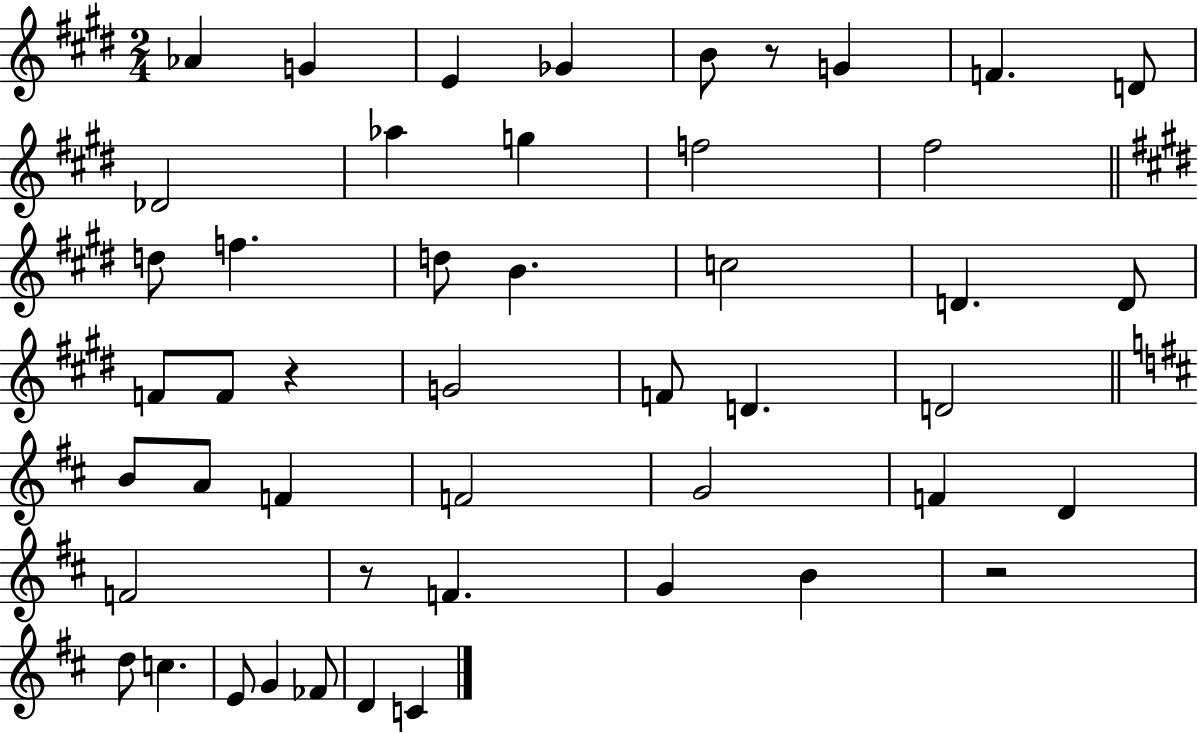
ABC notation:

X:1
T:
M:2/4
L:1/8
K:E
_A2 =G2 | E2 _G2 | B z =G2 | =F3 =D |
_D4 | _a2 =g2 | =f4 | f4 ||
K:E
=d =f3 | =d B3 | =c4 | =D3 =D |
=F =F z2 | =G4 | =F =D3 | =D4 ||
K:Bm
B A =F2 | =F4 | G4 | =F2 D2 |
=F4 | z =F3 | G2 B2 | z4 |
d =c3 | E G2 _F | D2 =C2 |]